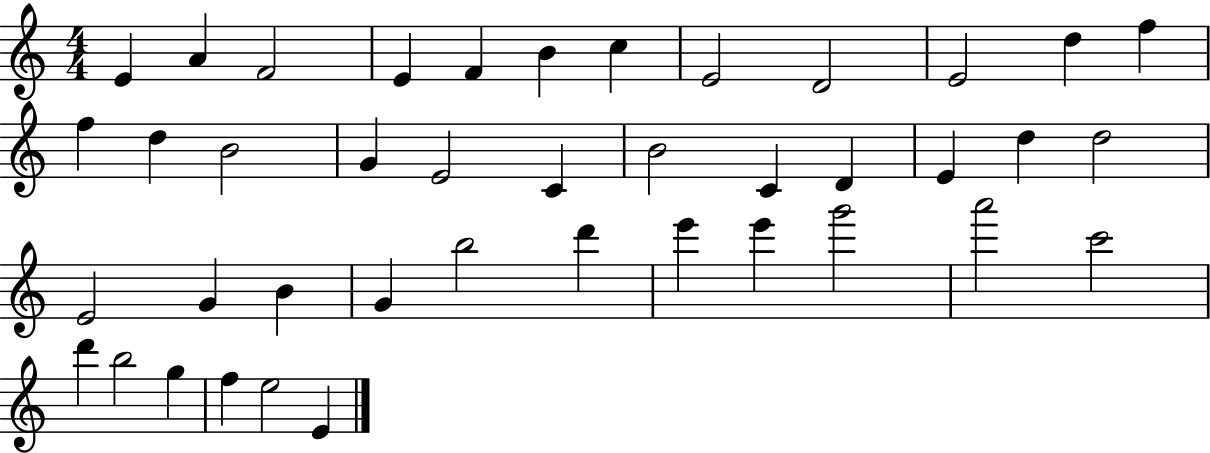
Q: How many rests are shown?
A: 0